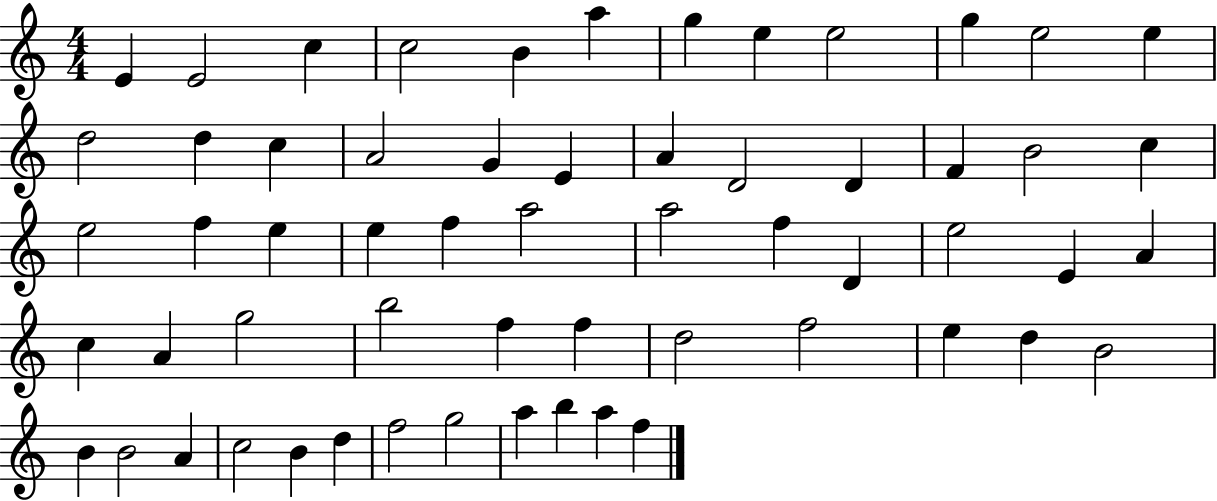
X:1
T:
M:4/4
L:1/8
K:C
E2 E4 c2 | c4 B2 a2 | g2 e2 e4 | g2 e4 e2 |
d4 d2 c2 | A4 G2 E2 | A2 D4 D2 | F2 B4 c2 |
e4 f2 e2 | e2 f2 a4 | a4 f2 D2 | e4 E2 A2 |
c2 A2 g4 | b4 f2 f2 | d4 f4 | e2 d2 B4 |
B2 B4 A2 | c4 B2 d2 | f4 g4 | a2 b2 a2 f2 |]